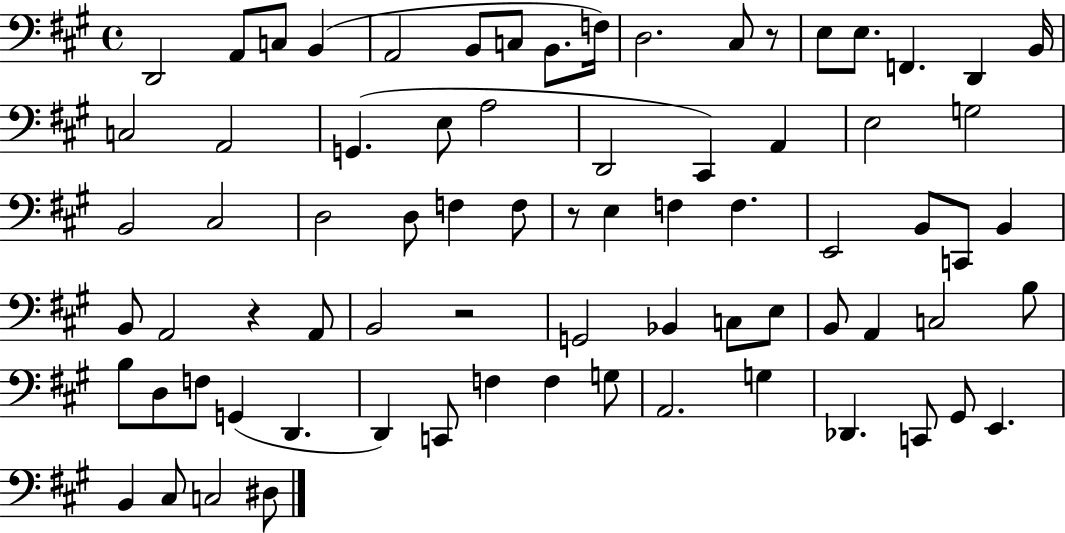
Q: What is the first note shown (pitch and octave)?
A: D2